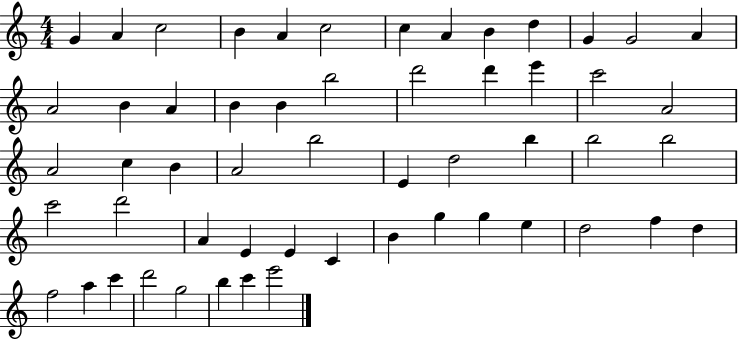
{
  \clef treble
  \numericTimeSignature
  \time 4/4
  \key c \major
  g'4 a'4 c''2 | b'4 a'4 c''2 | c''4 a'4 b'4 d''4 | g'4 g'2 a'4 | \break a'2 b'4 a'4 | b'4 b'4 b''2 | d'''2 d'''4 e'''4 | c'''2 a'2 | \break a'2 c''4 b'4 | a'2 b''2 | e'4 d''2 b''4 | b''2 b''2 | \break c'''2 d'''2 | a'4 e'4 e'4 c'4 | b'4 g''4 g''4 e''4 | d''2 f''4 d''4 | \break f''2 a''4 c'''4 | d'''2 g''2 | b''4 c'''4 e'''2 | \bar "|."
}